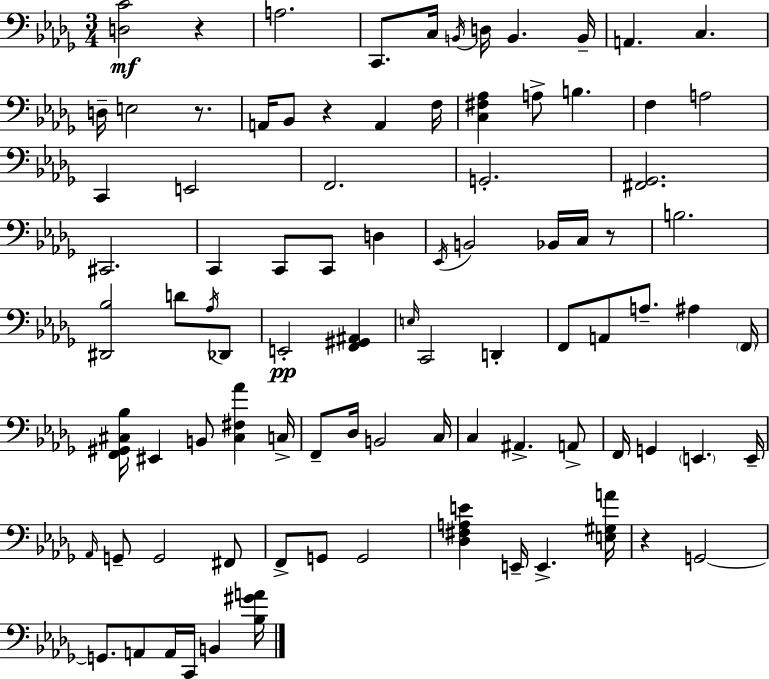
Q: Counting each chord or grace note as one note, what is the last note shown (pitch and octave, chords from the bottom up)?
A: [Bb3,G#4,A4]